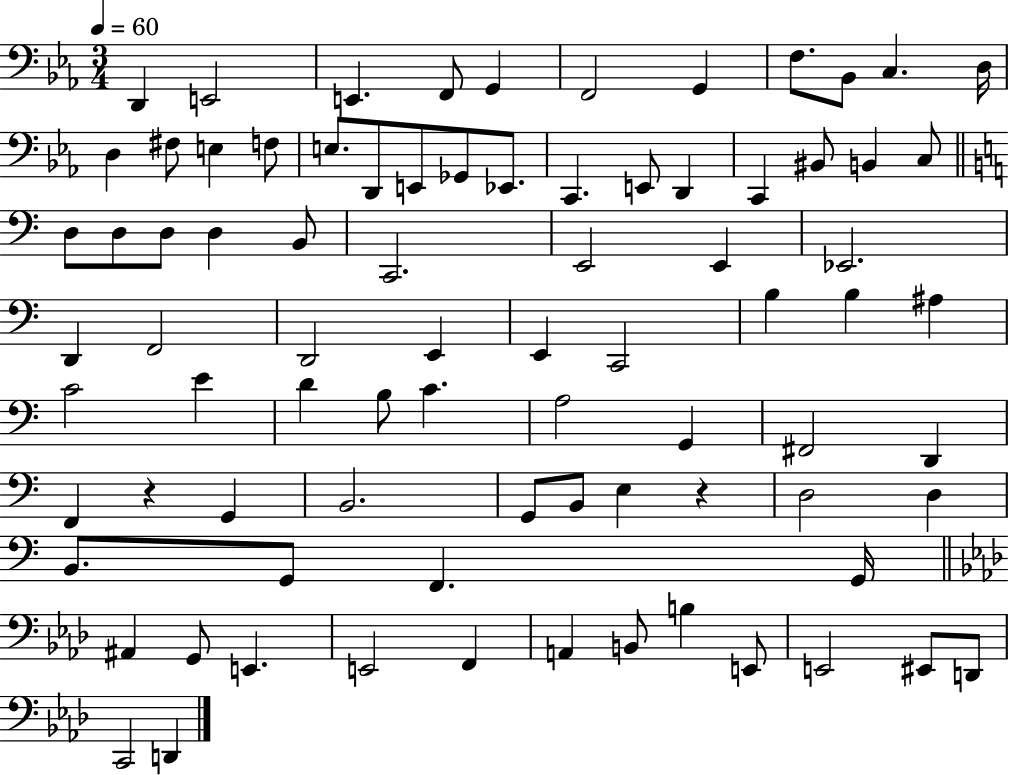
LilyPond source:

{
  \clef bass
  \numericTimeSignature
  \time 3/4
  \key ees \major
  \tempo 4 = 60
  d,4 e,2 | e,4. f,8 g,4 | f,2 g,4 | f8. bes,8 c4. d16 | \break d4 fis8 e4 f8 | e8. d,8 e,8 ges,8 ees,8. | c,4. e,8 d,4 | c,4 bis,8 b,4 c8 | \break \bar "||" \break \key a \minor d8 d8 d8 d4 b,8 | c,2. | e,2 e,4 | ees,2. | \break d,4 f,2 | d,2 e,4 | e,4 c,2 | b4 b4 ais4 | \break c'2 e'4 | d'4 b8 c'4. | a2 g,4 | fis,2 d,4 | \break f,4 r4 g,4 | b,2. | g,8 b,8 e4 r4 | d2 d4 | \break b,8. g,8 f,4. g,16 | \bar "||" \break \key aes \major ais,4 g,8 e,4. | e,2 f,4 | a,4 b,8 b4 e,8 | e,2 eis,8 d,8 | \break c,2 d,4 | \bar "|."
}